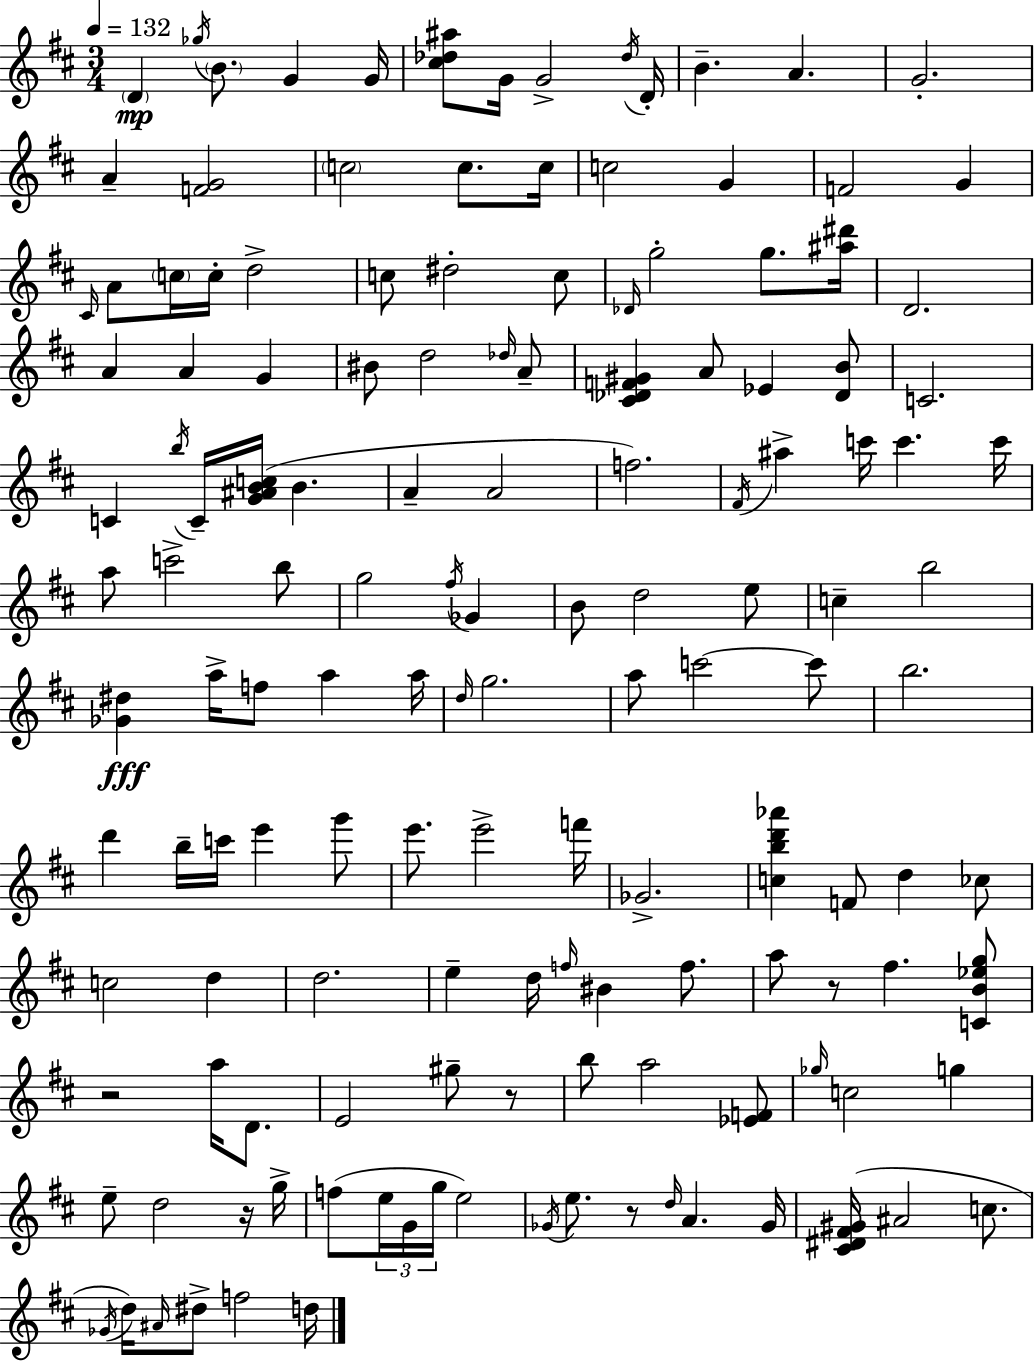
{
  \clef treble
  \numericTimeSignature
  \time 3/4
  \key d \major
  \tempo 4 = 132
  \parenthesize d'4\mp \acciaccatura { ges''16 } \parenthesize b'8. g'4 g'16 | <cis'' des'' ais''>8 g'16 g'2-> \acciaccatura { des''16 } d'16-. | b'4.-- a'4. | g'2.-. | \break a'4-- <f' g'>2 | \parenthesize c''2 c''8. c''16 | c''2 g'4 | f'2 g'4 | \break \grace { cis'16 } a'8 \parenthesize c''16 c''16-. d''2-> | c''8 dis''2-. c''8 | \grace { des'16 } g''2-. g''8. <ais'' dis'''>16 | d'2. | \break a'4 a'4 g'4 | bis'8 d''2 \grace { des''16 } a'8-- | <cis' des' f' gis'>4 a'8 ees'4 <des' b'>8 | c'2. | \break c'4 \acciaccatura { b''16 } c'16-- <g' ais' b' c''>16( b'4. | a'4-- a'2 | f''2.) | \acciaccatura { fis'16 } ais''4-> c'''16 c'''4. c'''16 | \break a''8 c'''2-> b''8 | g''2 \acciaccatura { fis''16 } ges'4 | b'8 d''2 e''8 | c''4-- b''2 | \break <ges' dis''>4\fff a''16-> f''8 a''4 a''16 | \grace { d''16 } g''2. | a''8 c'''2~ c'''8 | b''2. | \break d'''4 b''16-- c'''16 e'''4 g'''8 | e'''8. e'''2-> f'''16 | ges'2.-> | <c'' b'' d''' aes'''>4 f'8 d''4 ces''8 | \break c''2 d''4 | d''2. | e''4-- d''16 \grace { f''16 } bis'4 f''8. | a''8 r8 fis''4. <c' b' ees'' g''>8 | \break r2 a''16 d'8. | e'2 gis''8-- r8 | b''8 a''2 <ees' f'>8 | \grace { ges''16 } c''2 g''4 | \break e''8-- d''2 r16 g''16-> | f''8( \tuplet 3/2 { e''16 g'16 g''16 } e''2) | \acciaccatura { ges'16 } e''8. r8 \grace { d''16 } a'4. ges'16 | <cis' dis' fis' gis'>16( ais'2 c''8. | \break \acciaccatura { ges'16 }) d''16 \grace { ais'16 } dis''8-> f''2 d''16 | \bar "|."
}